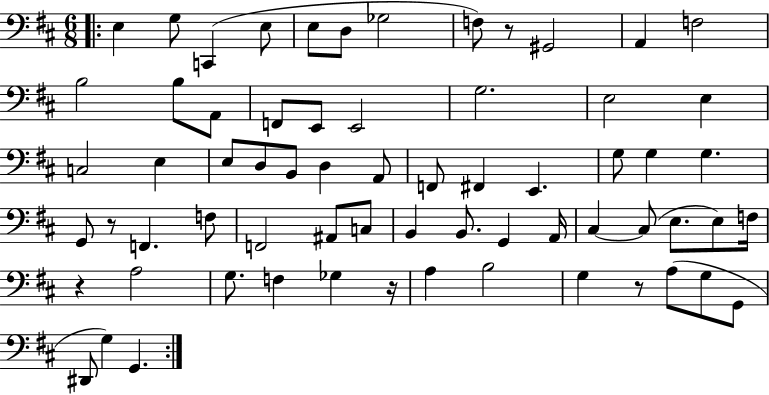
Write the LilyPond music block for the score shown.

{
  \clef bass
  \numericTimeSignature
  \time 6/8
  \key d \major
  \repeat volta 2 { \bar ".|:" e4 g8 c,4( e8 | e8 d8 ges2 | f8) r8 gis,2 | a,4 f2 | \break b2 b8 a,8 | f,8 e,8 e,2 | g2. | e2 e4 | \break c2 e4 | e8 d8 b,8 d4 a,8 | f,8 fis,4 e,4. | g8 g4 g4. | \break g,8 r8 f,4. f8 | f,2 ais,8 c8 | b,4 b,8. g,4 a,16 | cis4~ cis8( e8. e8) f16 | \break r4 a2 | g8. f4 ges4 r16 | a4 b2 | g4 r8 a8( g8 g,8 | \break dis,8 g4) g,4. | }
}